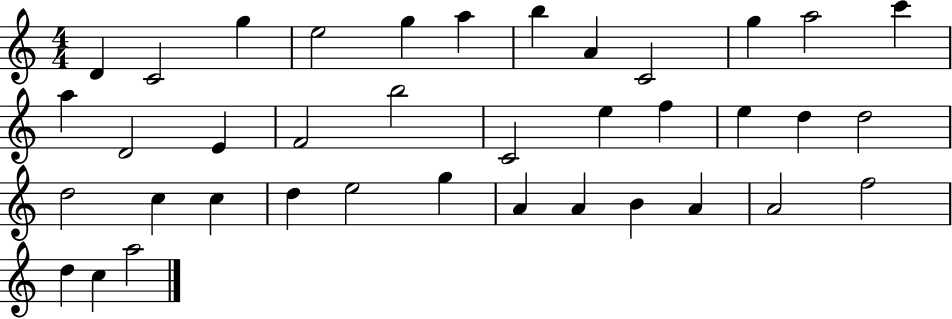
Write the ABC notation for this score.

X:1
T:
M:4/4
L:1/8
K:C
D2 C4 g2 | e4 g2 a2 | b2 A2 C4 | g2 a4 c'2 |
a2 D4 E2 | F4 b4 | C4 e2 f2 | e2 d2 d4 |
d4 c2 c2 | d2 e4 g2 | A2 A2 B2 A2 | A4 f4 |
d2 c2 a4 |]